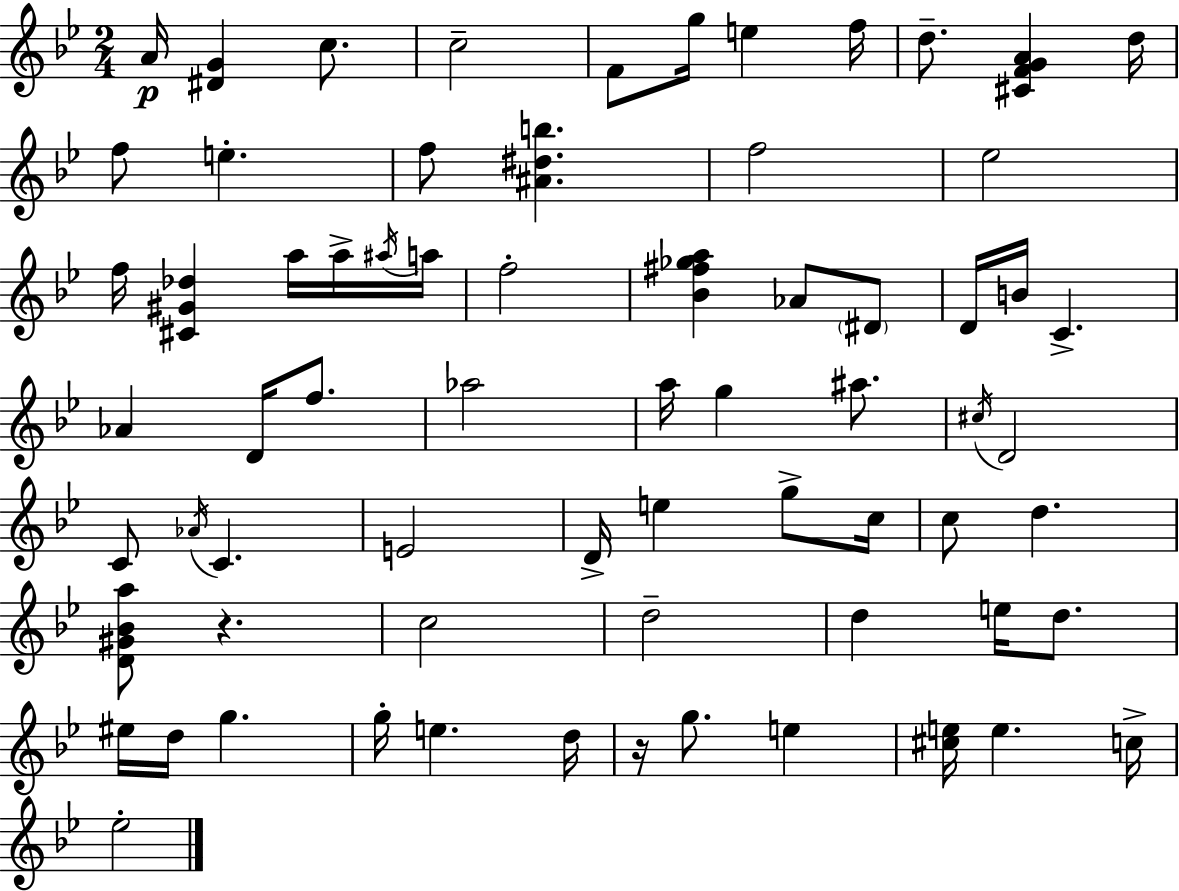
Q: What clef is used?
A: treble